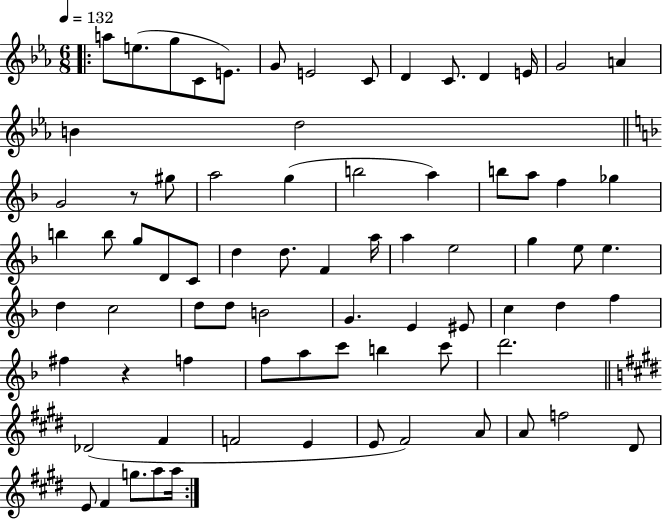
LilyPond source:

{
  \clef treble
  \numericTimeSignature
  \time 6/8
  \key ees \major
  \tempo 4 = 132
  \repeat volta 2 { \bar ".|:" a''8 e''8.( g''8 c'8 e'8.) | g'8 e'2 c'8 | d'4 c'8. d'4 e'16 | g'2 a'4 | \break b'4 d''2 | \bar "||" \break \key d \minor g'2 r8 gis''8 | a''2 g''4( | b''2 a''4) | b''8 a''8 f''4 ges''4 | \break b''4 b''8 g''8 d'8 c'8 | d''4 d''8. f'4 a''16 | a''4 e''2 | g''4 e''8 e''4. | \break d''4 c''2 | d''8 d''8 b'2 | g'4. e'4 eis'8 | c''4 d''4 f''4 | \break fis''4 r4 f''4 | f''8 a''8 c'''8 b''4 c'''8 | d'''2. | \bar "||" \break \key e \major des'2( fis'4 | f'2 e'4 | e'8 fis'2) a'8 | a'8 f''2 dis'8 | \break e'8 fis'4 g''8. a''8 a''16 | }
}